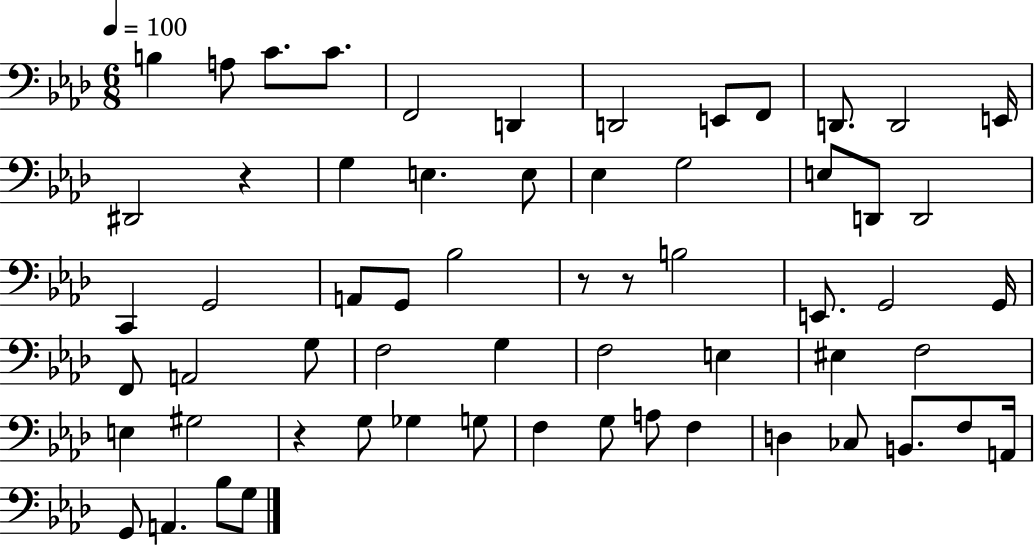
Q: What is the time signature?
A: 6/8